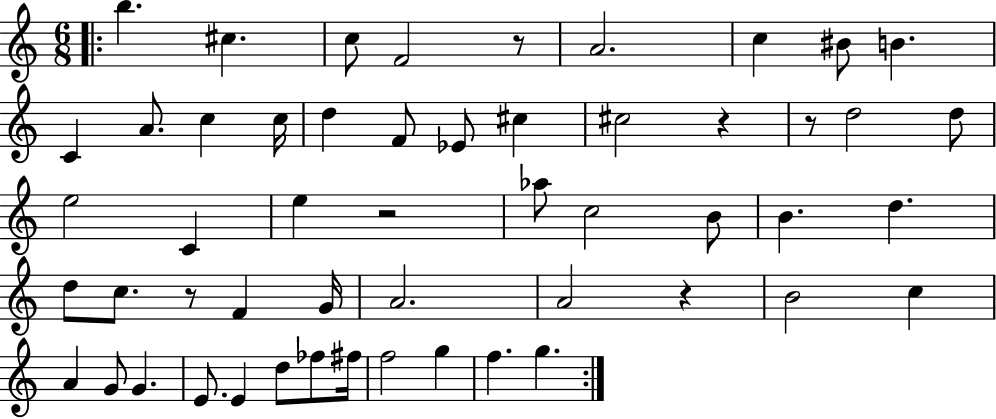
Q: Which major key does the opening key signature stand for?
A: C major